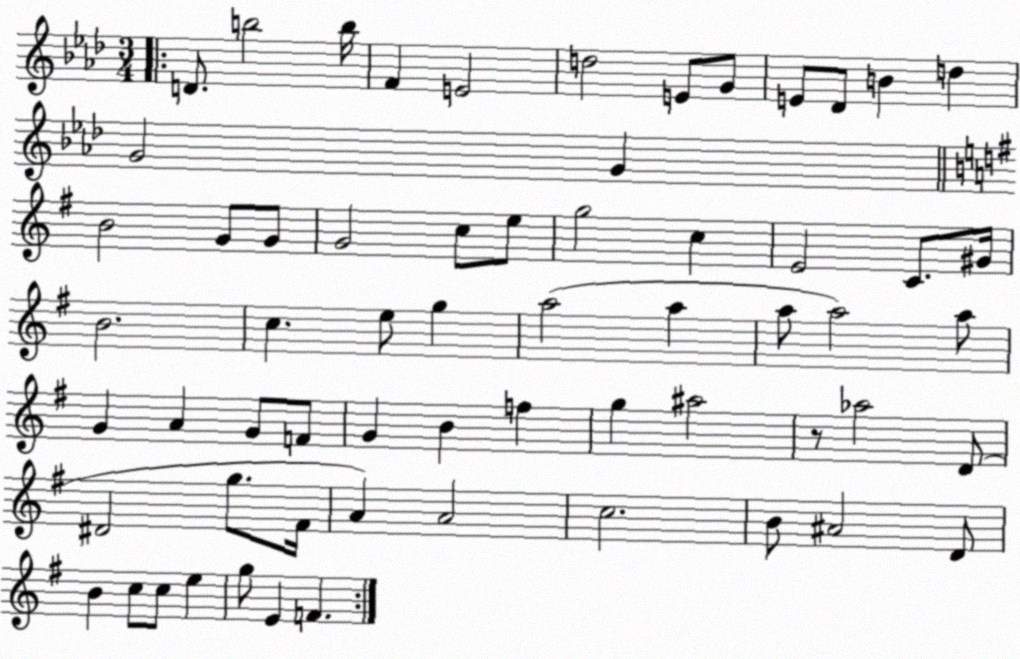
X:1
T:
M:3/4
L:1/8
K:Ab
|: =D3/2 =b4 =b/2 | F2 =E4 | =d4 =E G | =E D =B2 =d2 |
G4 G2 ||
K:G
B4 G G | G4 c e | g4 c2 | E4 C3/2 ^G/2 |
B6 | c3 e g2 | (a4 a2 | a a4) a |
G2 A2 G =F | G2 B2 =f2 | g2 ^a4 | z _a4 (D |
^D4 g3/2 F/2 | A2) A4 | c6 | B ^A4 D |
B2 c c e2 | g E2 =F3 :|